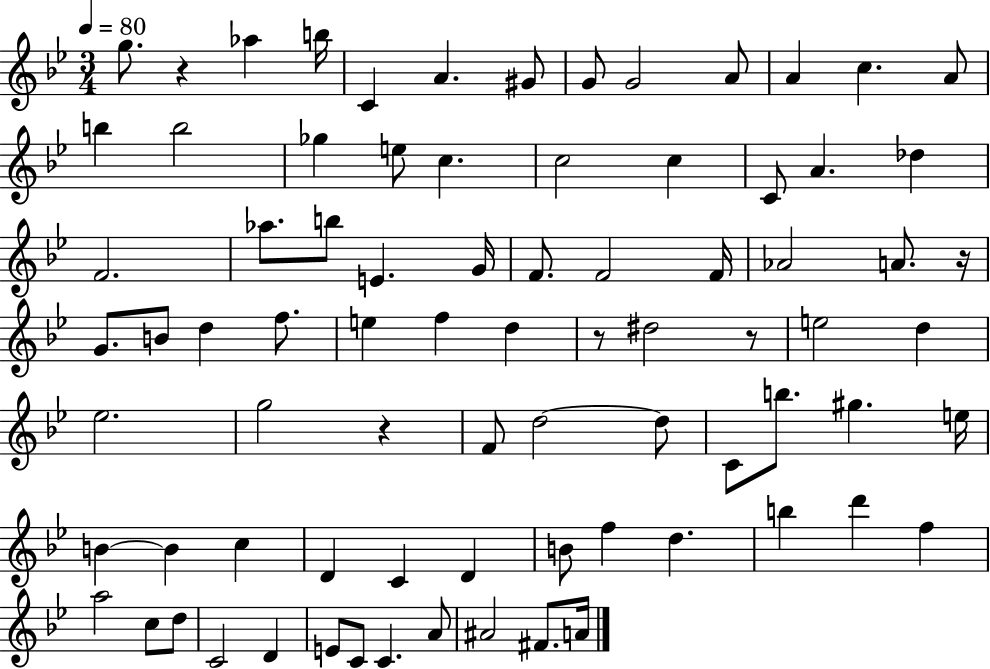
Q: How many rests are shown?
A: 5